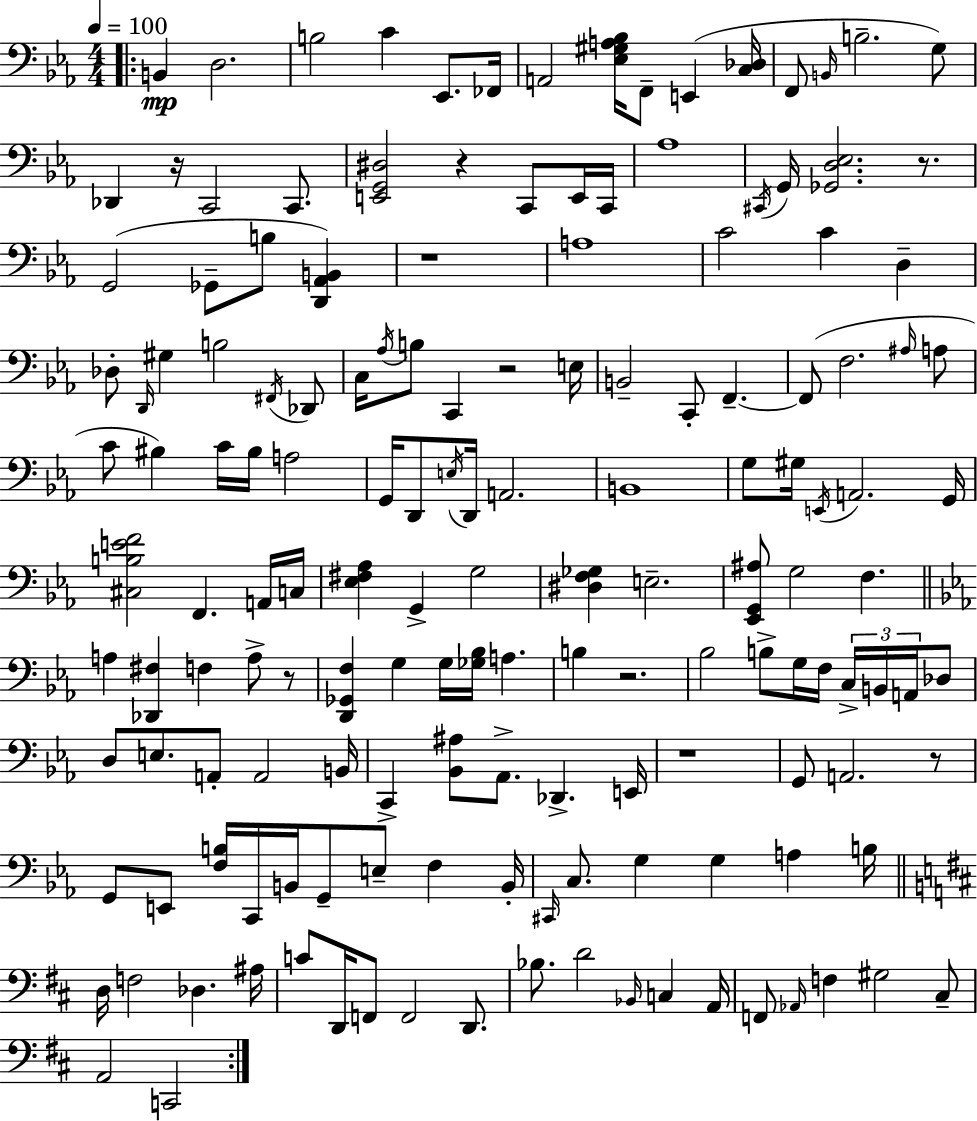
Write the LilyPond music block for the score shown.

{
  \clef bass
  \numericTimeSignature
  \time 4/4
  \key c \minor
  \tempo 4 = 100
  \repeat volta 2 { \bar ".|:" b,4\mp d2. | b2 c'4 ees,8. fes,16 | a,2 <ees gis a bes>16 f,8-- e,4( <c des>16 | f,8 \grace { b,16 } b2.-- g8) | \break des,4 r16 c,2 c,8. | <e, g, dis>2 r4 c,8 e,16 c,16 | aes1 | \acciaccatura { cis,16 } g,16 <ges, d ees>2. r8. | \break g,2( ges,8-- b8 <d, aes, b,>4) | r1 | a1 | c'2 c'4 d4-- | \break des8-. \grace { d,16 } gis4 b2 \acciaccatura { fis,16 } des,8 | c16 \acciaccatura { aes16 } b8 c,4 r2 e16 | b,2-- c,8-. f,4.--~ | f,8( f2. \grace { ais16 } a8 | \break c'8 bis4) c'16 bis16 a2 | g,16 d,8 \acciaccatura { e16 } d,16 a,2. | b,1 | g8 gis16 \acciaccatura { e,16 } a,2. g,16 | \break <cis b e' f'>2 f,4. a,16 c16 | <ees fis aes>4 g,4-> g2 | <dis f ges>4 e2.-- | <ees, g, ais>8 g2 f4. | \break \bar "||" \break \key ees \major a4 <des, fis>4 f4 a8-> r8 | <d, ges, f>4 g4 g16 <ges bes>16 a4. | b4 r2. | bes2 b8-> g16 f16 \tuplet 3/2 { c16-> b,16 a,16 } des8 | \break d8 e8. a,8-. a,2 b,16 | c,4-> <bes, ais>8 aes,8.-> des,4.-> e,16 | r1 | g,8 a,2. r8 | \break g,8 e,8 <f b>16 c,16 b,16 g,8-- e8-- f4 b,16-. | \grace { cis,16 } c8. g4 g4 a4 b16 | \bar "||" \break \key d \major d16 f2 des4. ais16 | c'8 d,16 f,8 f,2 d,8. | bes8. d'2 \grace { bes,16 } c4 a,16 | f,8 \grace { aes,16 } f4 gis2 cis8-- | \break a,2 c,2 | }
}